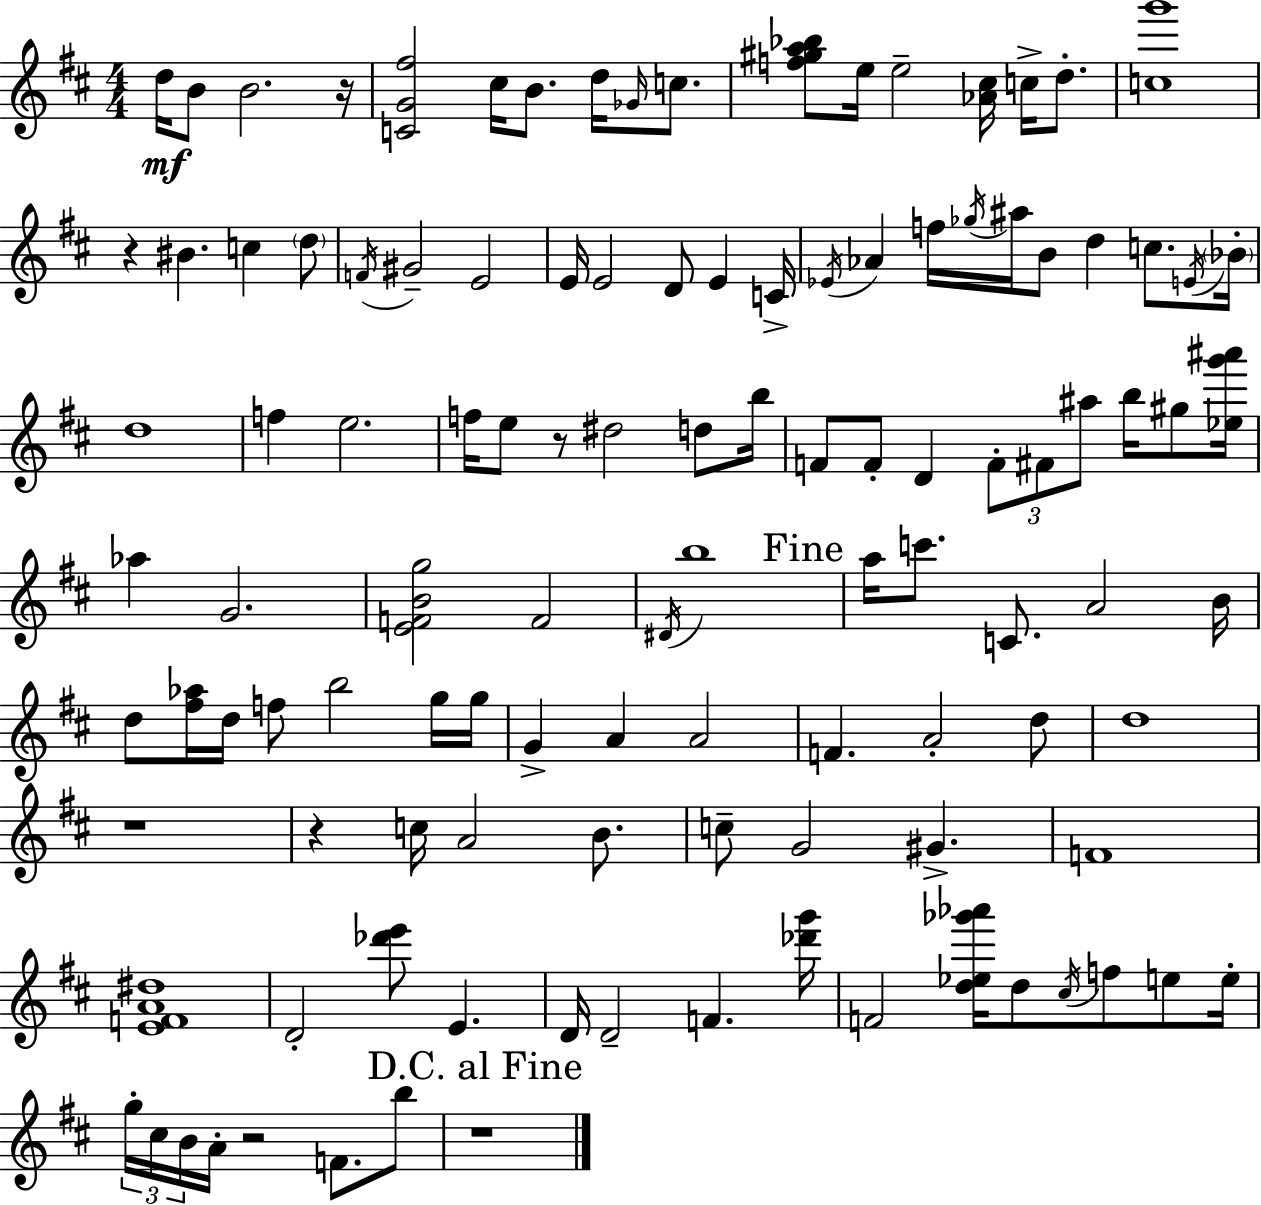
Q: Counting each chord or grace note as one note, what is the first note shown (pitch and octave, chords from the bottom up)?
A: D5